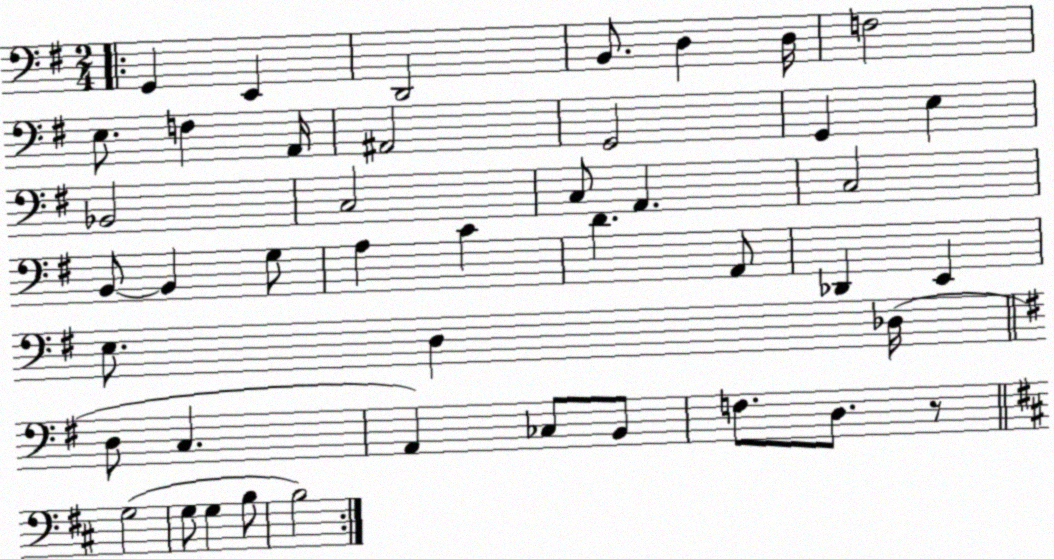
X:1
T:
M:2/4
L:1/8
K:G clef=bass
|: G,,2 E,,2 | D,,4 | B,,3/2 D,2 D,/2 | =F,4 |
E,3/2 =F,2 A,,/2 | ^A,,4 | G,,4 | G,,2 E,2 |
_B,,4 | C,4 | C, A,,3 | C,4 |
B,,- B,,2 G, | A,2 C2 | D3 A,, | _D,,2 E,,2 |
E,3/2 D,2 (_D,/2 ||
K:Em clef=bass
D, C,3 | A,,2) _C, B,, | =F,3/2 D,3/2 z ||
K:D clef=bass
(G,4 | G, G,2 B, | B,4) :|